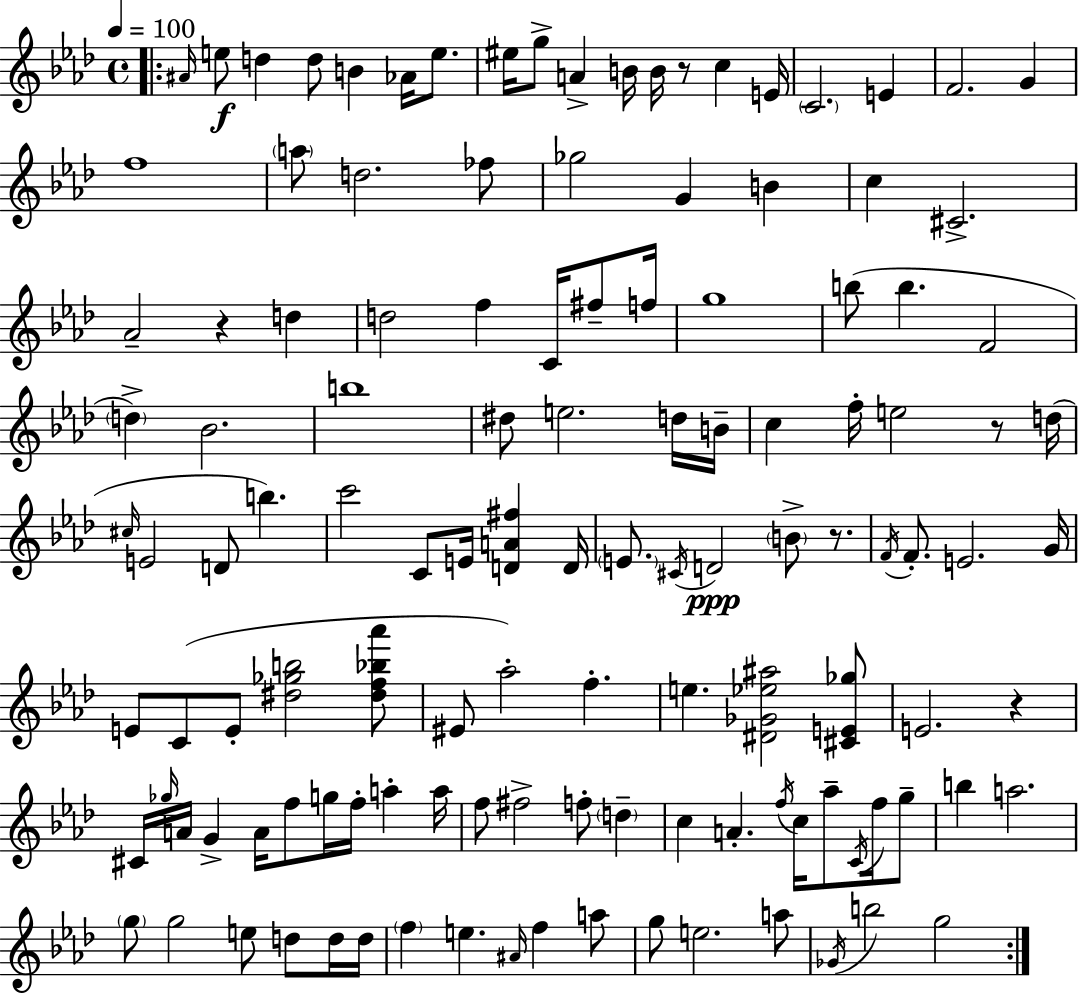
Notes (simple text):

{A#4/s} E5/e D5/q D5/e B4/q Ab4/s E5/e. E#5/s G5/e A4/q B4/s B4/s R/e C5/q E4/s C4/h. E4/q F4/h. G4/q F5/w A5/e D5/h. Fb5/e Gb5/h G4/q B4/q C5/q C#4/h. Ab4/h R/q D5/q D5/h F5/q C4/s F#5/e F5/s G5/w B5/e B5/q. F4/h D5/q Bb4/h. B5/w D#5/e E5/h. D5/s B4/s C5/q F5/s E5/h R/e D5/s {C#5/s} E4/h D4/e B5/q. C6/h C4/e E4/s [D4,A4,F#5]/q D4/s E4/e. {C#4/s} D4/h B4/e R/e. {F4/s} F4/e. E4/h. G4/s E4/e C4/e E4/e [D#5,Gb5,B5]/h [D#5,F5,Bb5,Ab6]/e E#4/e Ab5/h F5/q. E5/q. [D#4,Gb4,Eb5,A#5]/h [C#4,E4,Gb5]/e E4/h. R/q C#4/s {Gb5/s} A4/s G4/q A4/s F5/e G5/s F5/s A5/q A5/s F5/e F#5/h F5/e D5/q C5/q A4/q. {F5/s} C5/s Ab5/e {C4/s} F5/s G5/e B5/q A5/h. G5/e G5/h E5/e D5/e D5/s D5/s F5/q E5/q. {A#4/s} F5/q A5/e G5/e E5/h. A5/e {Gb4/s} B5/h G5/h